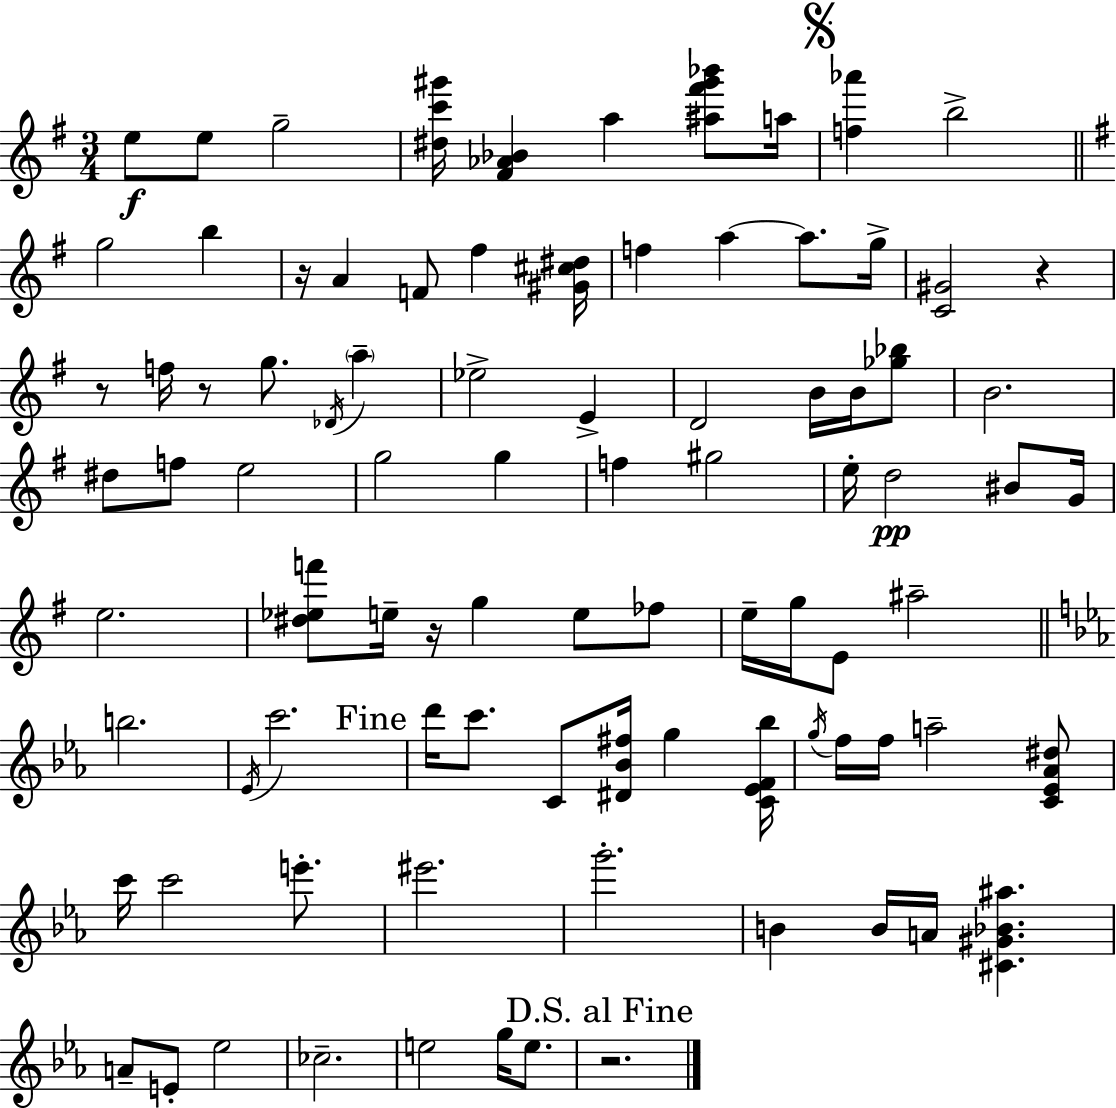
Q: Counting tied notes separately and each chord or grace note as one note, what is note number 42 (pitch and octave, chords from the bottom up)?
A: B#4